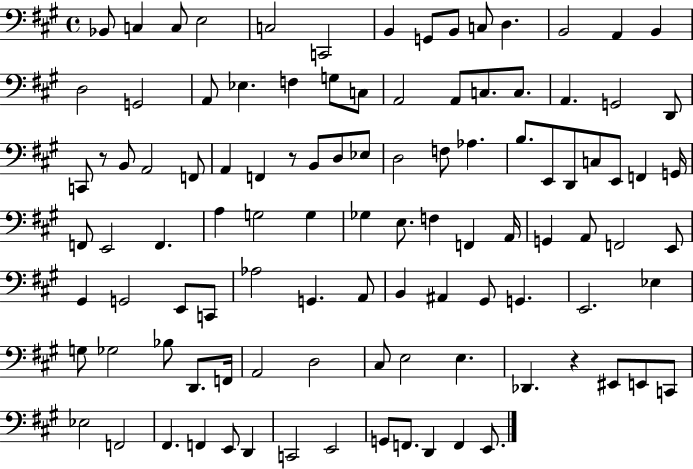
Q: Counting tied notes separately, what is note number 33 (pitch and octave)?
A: A2